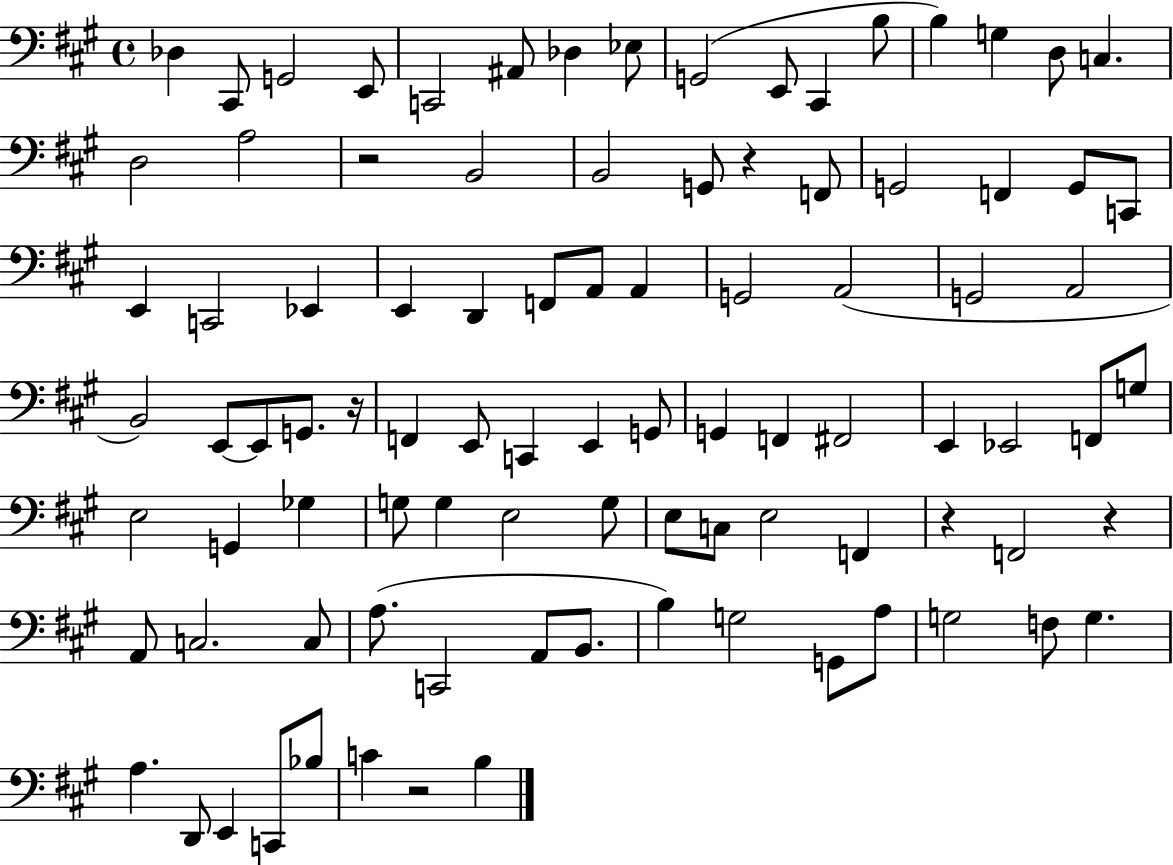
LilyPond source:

{
  \clef bass
  \time 4/4
  \defaultTimeSignature
  \key a \major
  des4 cis,8 g,2 e,8 | c,2 ais,8 des4 ees8 | g,2( e,8 cis,4 b8 | b4) g4 d8 c4. | \break d2 a2 | r2 b,2 | b,2 g,8 r4 f,8 | g,2 f,4 g,8 c,8 | \break e,4 c,2 ees,4 | e,4 d,4 f,8 a,8 a,4 | g,2 a,2( | g,2 a,2 | \break b,2) e,8~ e,8 g,8. r16 | f,4 e,8 c,4 e,4 g,8 | g,4 f,4 fis,2 | e,4 ees,2 f,8 g8 | \break e2 g,4 ges4 | g8 g4 e2 g8 | e8 c8 e2 f,4 | r4 f,2 r4 | \break a,8 c2. c8 | a8.( c,2 a,8 b,8. | b4) g2 g,8 a8 | g2 f8 g4. | \break a4. d,8 e,4 c,8 bes8 | c'4 r2 b4 | \bar "|."
}